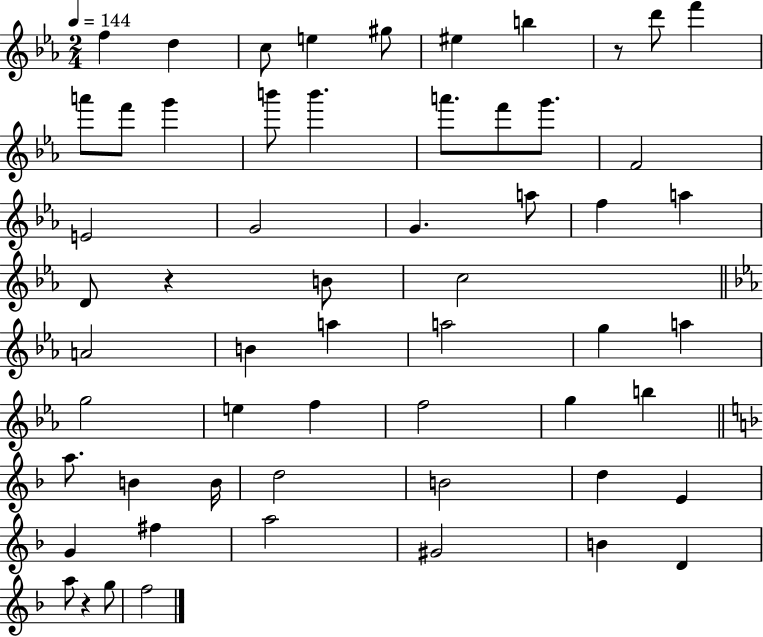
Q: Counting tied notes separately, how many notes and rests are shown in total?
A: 58